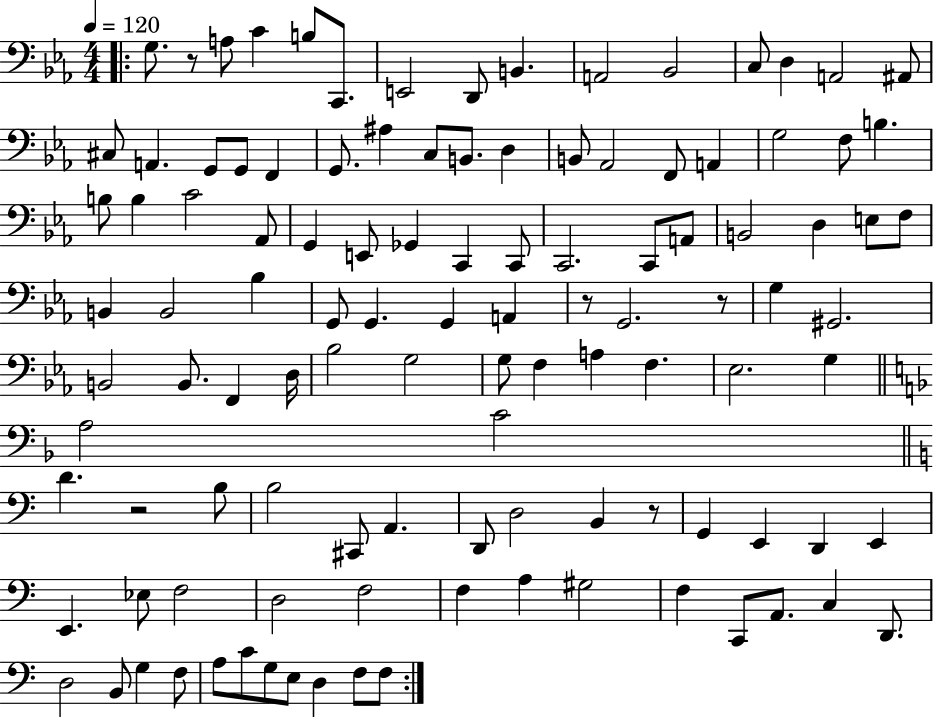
{
  \clef bass
  \numericTimeSignature
  \time 4/4
  \key ees \major
  \tempo 4 = 120
  \repeat volta 2 { \bar ".|:" g8. r8 a8 c'4 b8 c,8. | e,2 d,8 b,4. | a,2 bes,2 | c8 d4 a,2 ais,8 | \break cis8 a,4. g,8 g,8 f,4 | g,8. ais4 c8 b,8. d4 | b,8 aes,2 f,8 a,4 | g2 f8 b4. | \break b8 b4 c'2 aes,8 | g,4 e,8 ges,4 c,4 c,8 | c,2. c,8 a,8 | b,2 d4 e8 f8 | \break b,4 b,2 bes4 | g,8 g,4. g,4 a,4 | r8 g,2. r8 | g4 gis,2. | \break b,2 b,8. f,4 d16 | bes2 g2 | g8 f4 a4 f4. | ees2. g4 | \break \bar "||" \break \key d \minor a2 c'2 | \bar "||" \break \key a \minor d'4. r2 b8 | b2 cis,8 a,4. | d,8 d2 b,4 r8 | g,4 e,4 d,4 e,4 | \break e,4. ees8 f2 | d2 f2 | f4 a4 gis2 | f4 c,8 a,8. c4 d,8. | \break d2 b,8 g4 f8 | a8 c'8 g8 e8 d4 f8 f8 | }
}